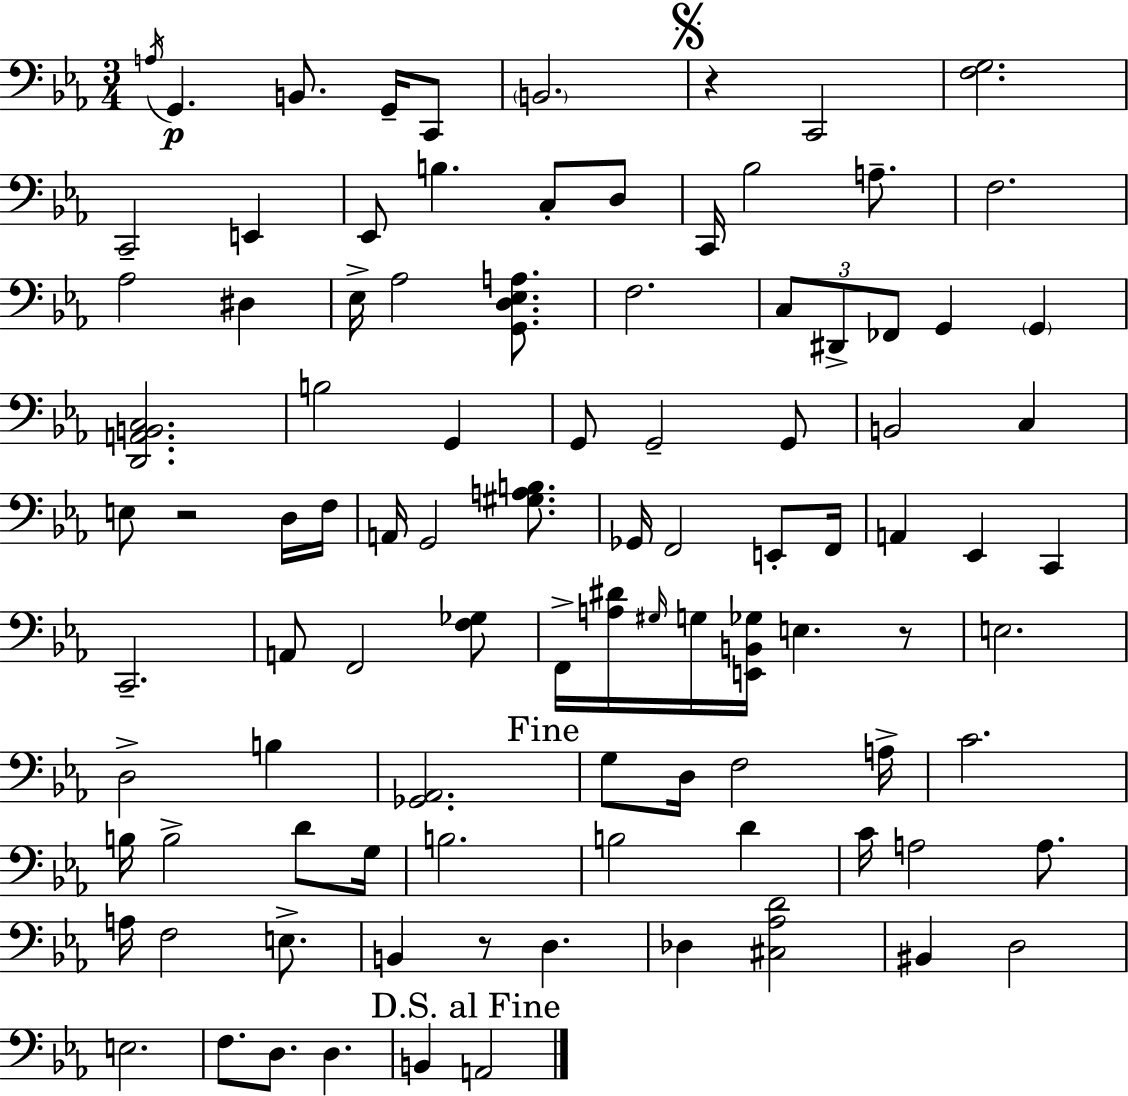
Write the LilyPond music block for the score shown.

{
  \clef bass
  \numericTimeSignature
  \time 3/4
  \key c \minor
  \acciaccatura { a16 }\p g,4. b,8. g,16-- c,8 | \parenthesize b,2. | \mark \markup { \musicglyph "scripts.segno" } r4 c,2 | <f g>2. | \break c,2-- e,4 | ees,8 b4. c8-. d8 | c,16 bes2 a8.-- | f2. | \break aes2 dis4 | ees16-> aes2 <g, d ees a>8. | f2. | \tuplet 3/2 { c8 dis,8-> fes,8 } g,4 \parenthesize g,4 | \break <d, a, b, c>2. | b2 g,4 | g,8 g,2-- g,8 | b,2 c4 | \break e8 r2 d16 f16 | a,16 g,2 <gis a b>8. | ges,16 f,2 e,8-. f,16 | a,4 ees,4 c,4 | \break c,2.-- | a,8 f,2 <f ges>8 | f,16-> <a dis'>16 \grace { gis16 } g16 <e, b, ges>16 e4. r8 | e2. | \break d2-> b4 | <ges, aes,>2. | \once \override Score.RehearsalMark.break-visibility = #begin-of-line-invisible \once \override Score.RehearsalMark.self-alignment-X = #RIGHT \mark "Fine" g8 d16 f2 a16-> | c'2. | \break b16 b2-> d'8 g16 | b2. | b2 d'4 | c'16 a2 a8. | \break a16 f2 e8.-> | b,4 r8 d4. | des4 <cis aes d'>2 | bis,4 d2 | \break e2. | f8. d8. d4. | b,4 a,2 | \once \override Score.RehearsalMark.break-visibility = #begin-of-line-invisible \once \override Score.RehearsalMark.self-alignment-X = #RIGHT \mark "D.S. al Fine" \bar "|."
}